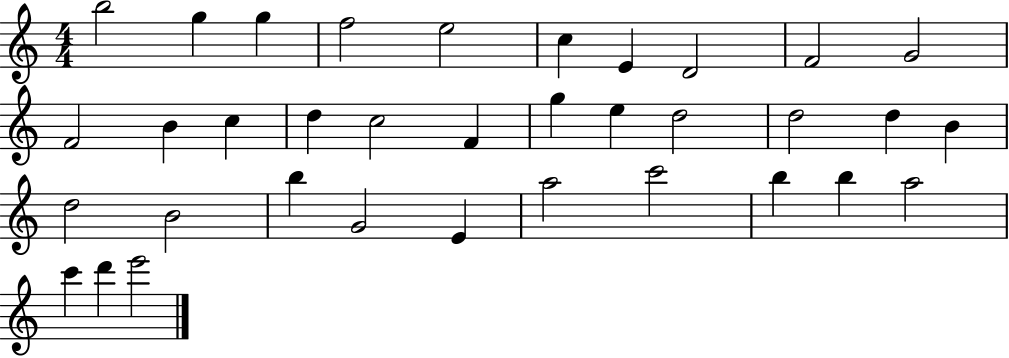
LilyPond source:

{
  \clef treble
  \numericTimeSignature
  \time 4/4
  \key c \major
  b''2 g''4 g''4 | f''2 e''2 | c''4 e'4 d'2 | f'2 g'2 | \break f'2 b'4 c''4 | d''4 c''2 f'4 | g''4 e''4 d''2 | d''2 d''4 b'4 | \break d''2 b'2 | b''4 g'2 e'4 | a''2 c'''2 | b''4 b''4 a''2 | \break c'''4 d'''4 e'''2 | \bar "|."
}